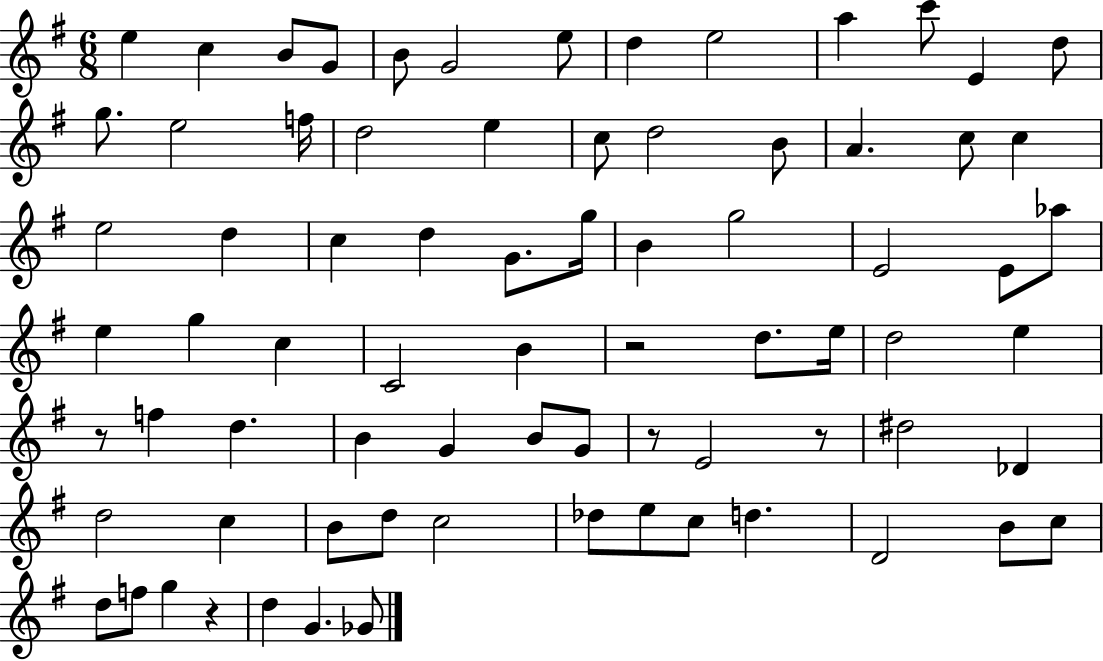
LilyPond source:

{
  \clef treble
  \numericTimeSignature
  \time 6/8
  \key g \major
  e''4 c''4 b'8 g'8 | b'8 g'2 e''8 | d''4 e''2 | a''4 c'''8 e'4 d''8 | \break g''8. e''2 f''16 | d''2 e''4 | c''8 d''2 b'8 | a'4. c''8 c''4 | \break e''2 d''4 | c''4 d''4 g'8. g''16 | b'4 g''2 | e'2 e'8 aes''8 | \break e''4 g''4 c''4 | c'2 b'4 | r2 d''8. e''16 | d''2 e''4 | \break r8 f''4 d''4. | b'4 g'4 b'8 g'8 | r8 e'2 r8 | dis''2 des'4 | \break d''2 c''4 | b'8 d''8 c''2 | des''8 e''8 c''8 d''4. | d'2 b'8 c''8 | \break d''8 f''8 g''4 r4 | d''4 g'4. ges'8 | \bar "|."
}